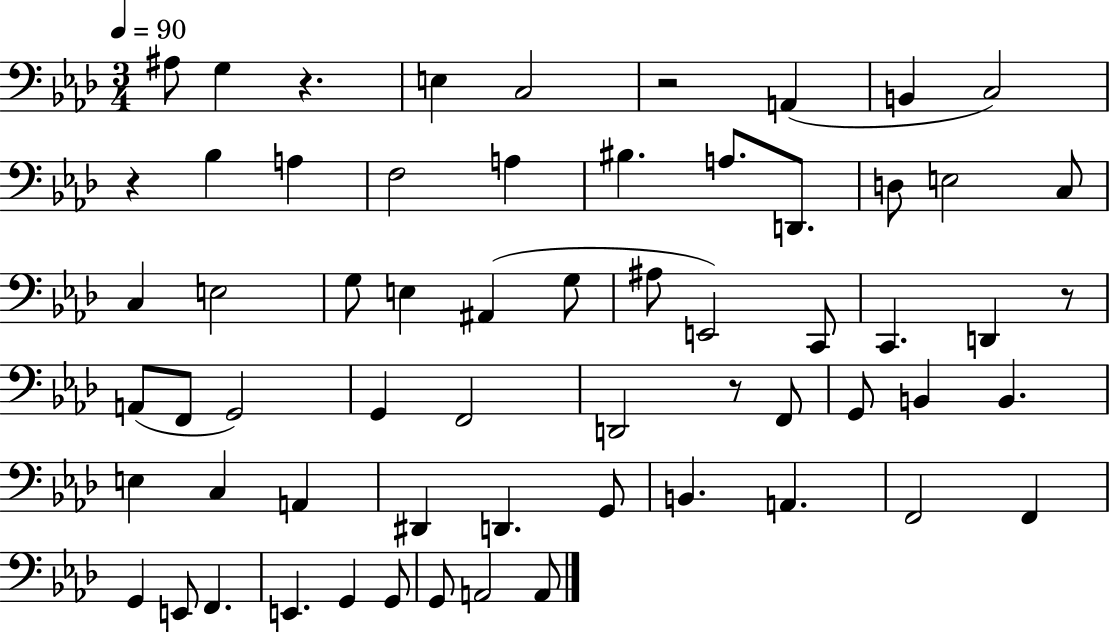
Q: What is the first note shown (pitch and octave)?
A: A#3